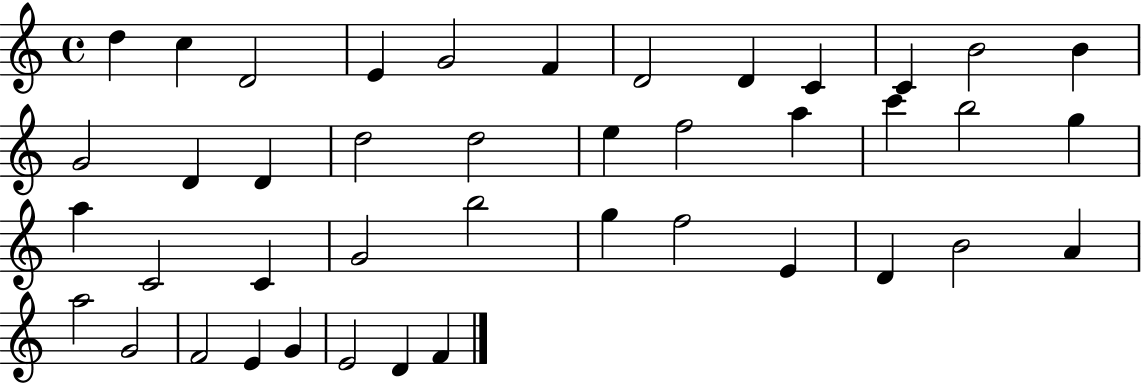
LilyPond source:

{
  \clef treble
  \time 4/4
  \defaultTimeSignature
  \key c \major
  d''4 c''4 d'2 | e'4 g'2 f'4 | d'2 d'4 c'4 | c'4 b'2 b'4 | \break g'2 d'4 d'4 | d''2 d''2 | e''4 f''2 a''4 | c'''4 b''2 g''4 | \break a''4 c'2 c'4 | g'2 b''2 | g''4 f''2 e'4 | d'4 b'2 a'4 | \break a''2 g'2 | f'2 e'4 g'4 | e'2 d'4 f'4 | \bar "|."
}